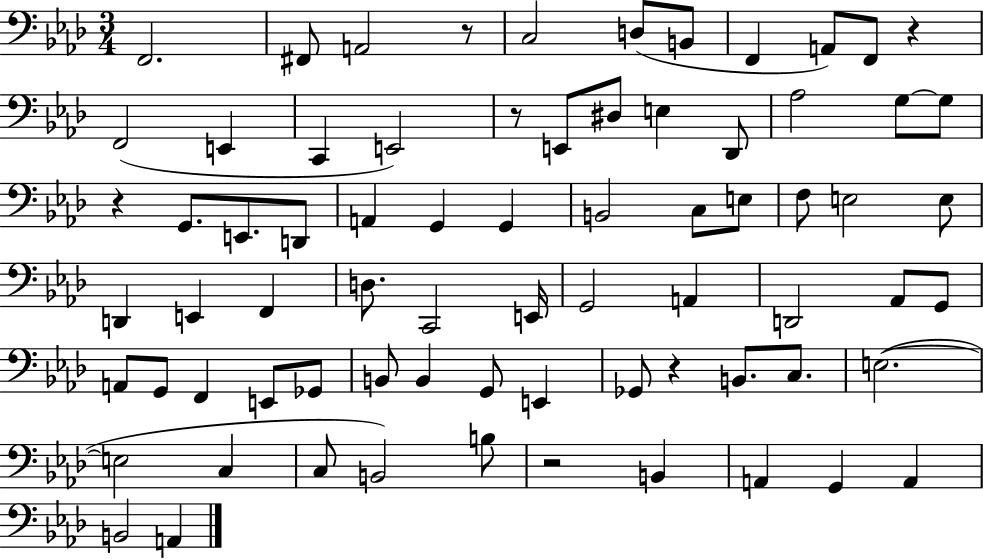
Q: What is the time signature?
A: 3/4